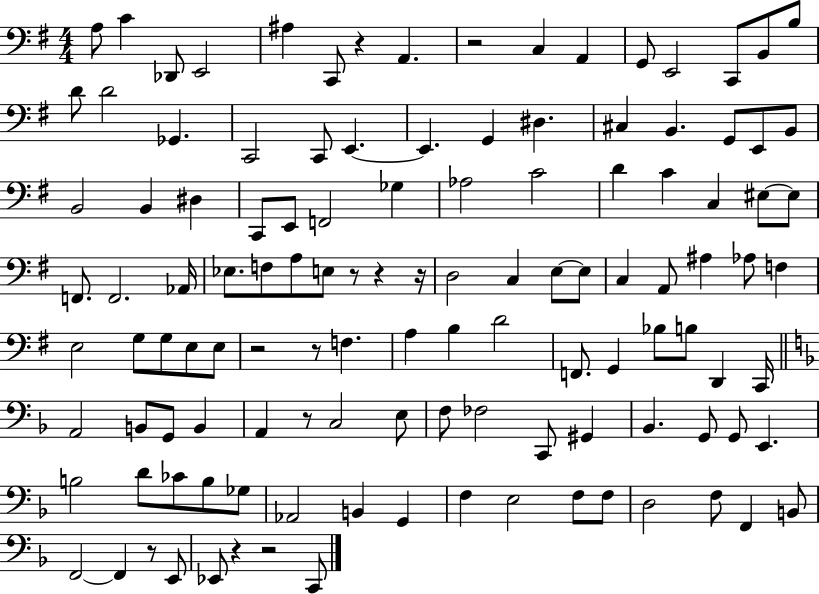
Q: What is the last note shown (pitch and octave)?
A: C2